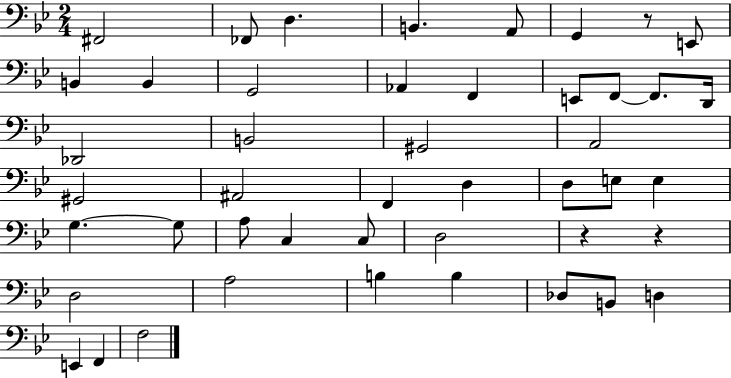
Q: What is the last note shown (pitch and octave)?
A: F3